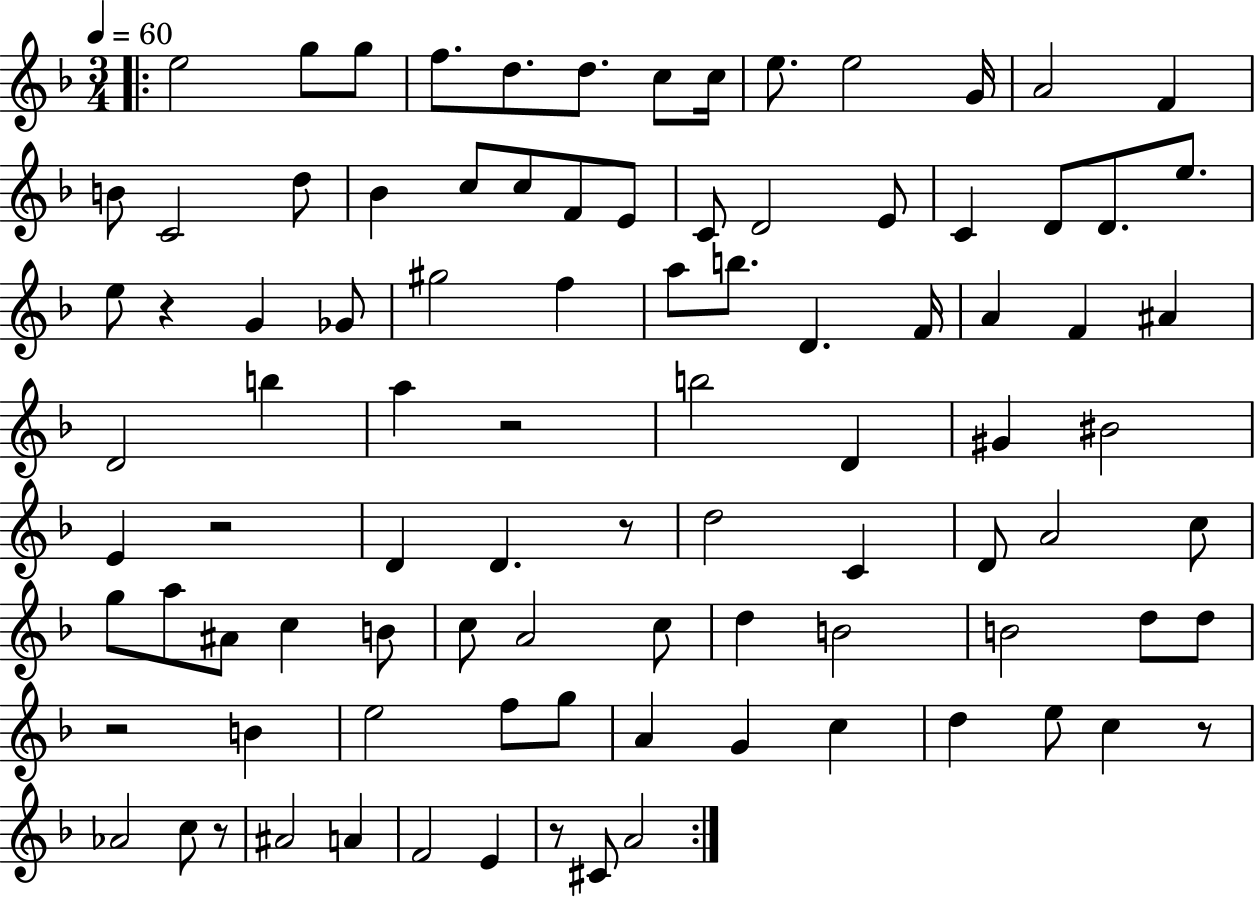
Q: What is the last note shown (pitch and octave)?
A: A4